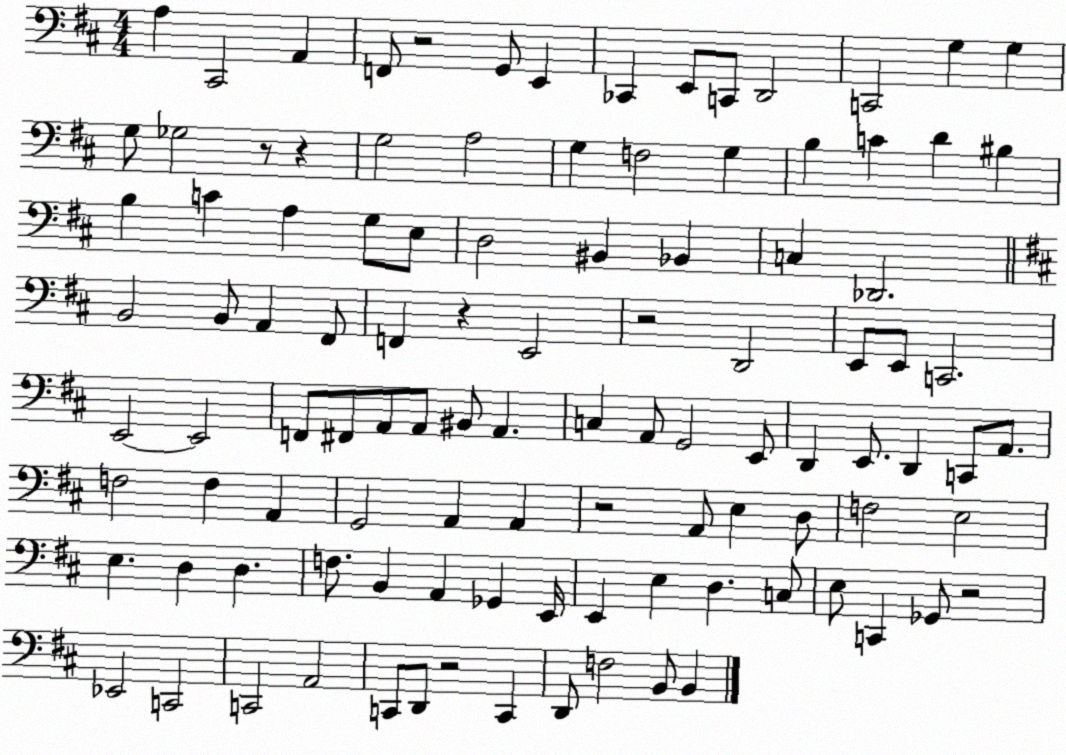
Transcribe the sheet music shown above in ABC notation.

X:1
T:
M:4/4
L:1/8
K:D clef=bass
A,2 C,,4 A,,2 | =F,, z4 G,, E,,2 | _C,,2 E,, =C,, D,,4 | =C,,4 G,2 G,2 |
G, _G,4 z z2 | G,4 A,4 | G,2 =F,4 G,2 | B,2 =C2 D2 ^B,2 |
B,2 =C2 A,2 G, E, | D,4 ^B,,2 _B,,2 | =C,2 _D,,6 ||
K:D clef=bass
B,,4 B,, A,,2 F,, | =F,,2 z2 E,,4 | z4 D,,4 | E,, E,, =C,,6 |
E,,4- E,,4 | =F,, ^F,, A,, A,, ^B,, A,,3 | =C,2 A,, G,,4 E,, | D,,2 E,,3/2 D,,2 =C,, A,,3/2 |
=F,4 =F,2 A,,2 | G,,4 A,,2 A,,2 | z4 A,, E,2 D, | =F,4 E,4 |
E,3 D,2 D,3 | =F,3/2 B,,2 A,,2 _G,,2 E,,/2 | E,,2 E,2 D,3 =C, | E, =C,,2 _G,, z4 |
_E,,4 =C,,4 | =C,,4 A,,4 | =C,, D,, z4 =C,,2 | D,, =F,4 B,, B,,2 |]